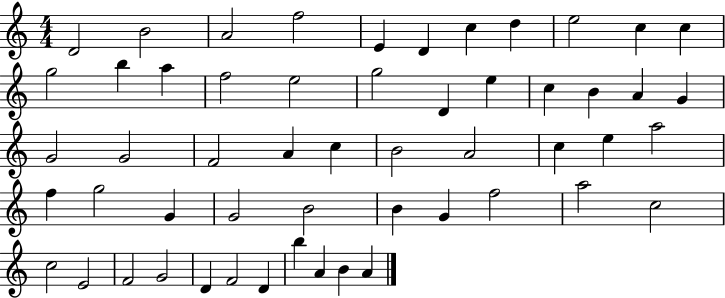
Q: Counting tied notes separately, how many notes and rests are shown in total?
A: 54